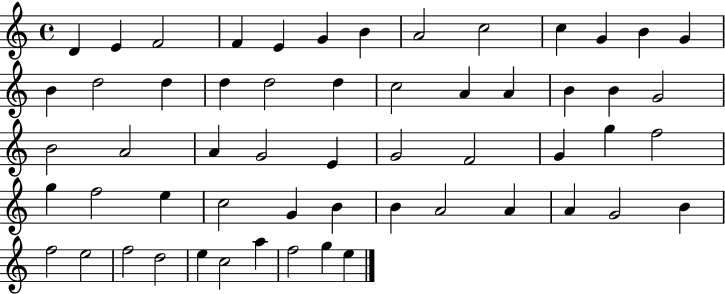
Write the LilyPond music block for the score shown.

{
  \clef treble
  \time 4/4
  \defaultTimeSignature
  \key c \major
  d'4 e'4 f'2 | f'4 e'4 g'4 b'4 | a'2 c''2 | c''4 g'4 b'4 g'4 | \break b'4 d''2 d''4 | d''4 d''2 d''4 | c''2 a'4 a'4 | b'4 b'4 g'2 | \break b'2 a'2 | a'4 g'2 e'4 | g'2 f'2 | g'4 g''4 f''2 | \break g''4 f''2 e''4 | c''2 g'4 b'4 | b'4 a'2 a'4 | a'4 g'2 b'4 | \break f''2 e''2 | f''2 d''2 | e''4 c''2 a''4 | f''2 g''4 e''4 | \break \bar "|."
}